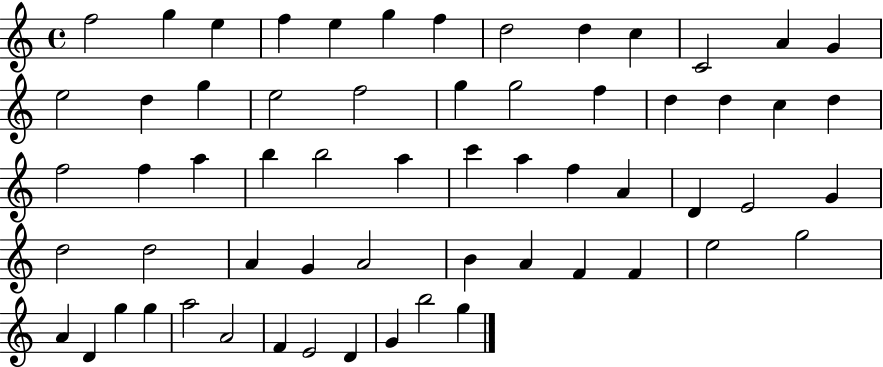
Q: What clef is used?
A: treble